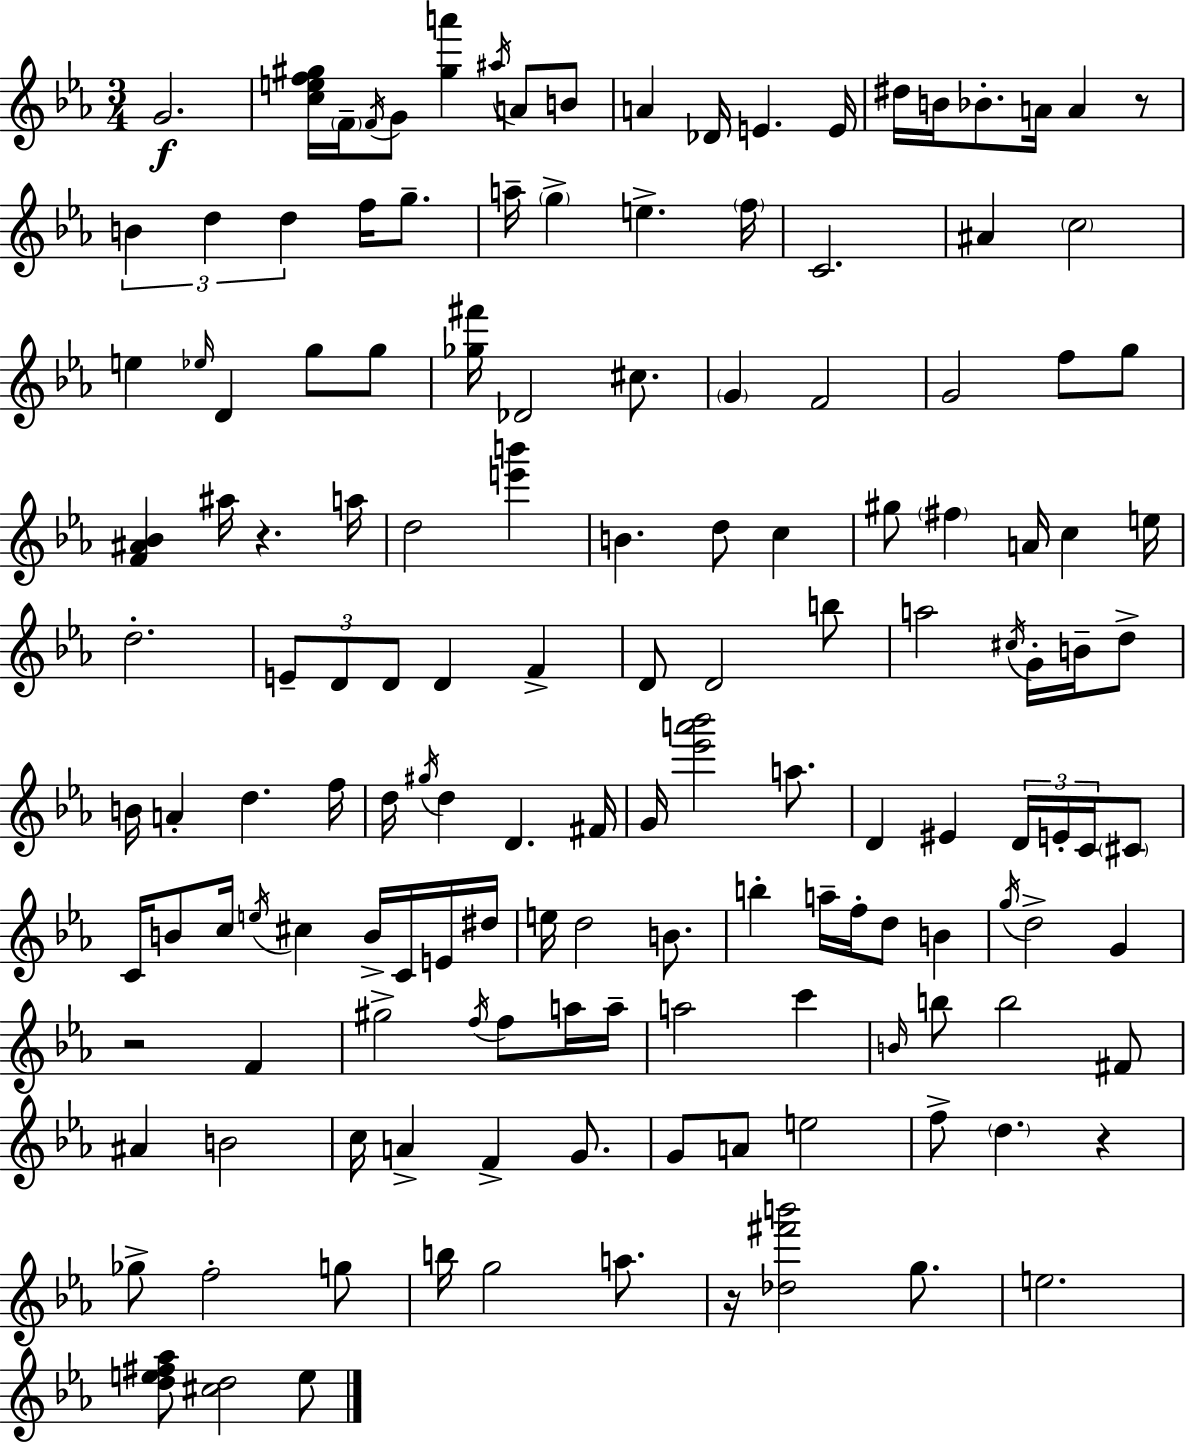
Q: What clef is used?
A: treble